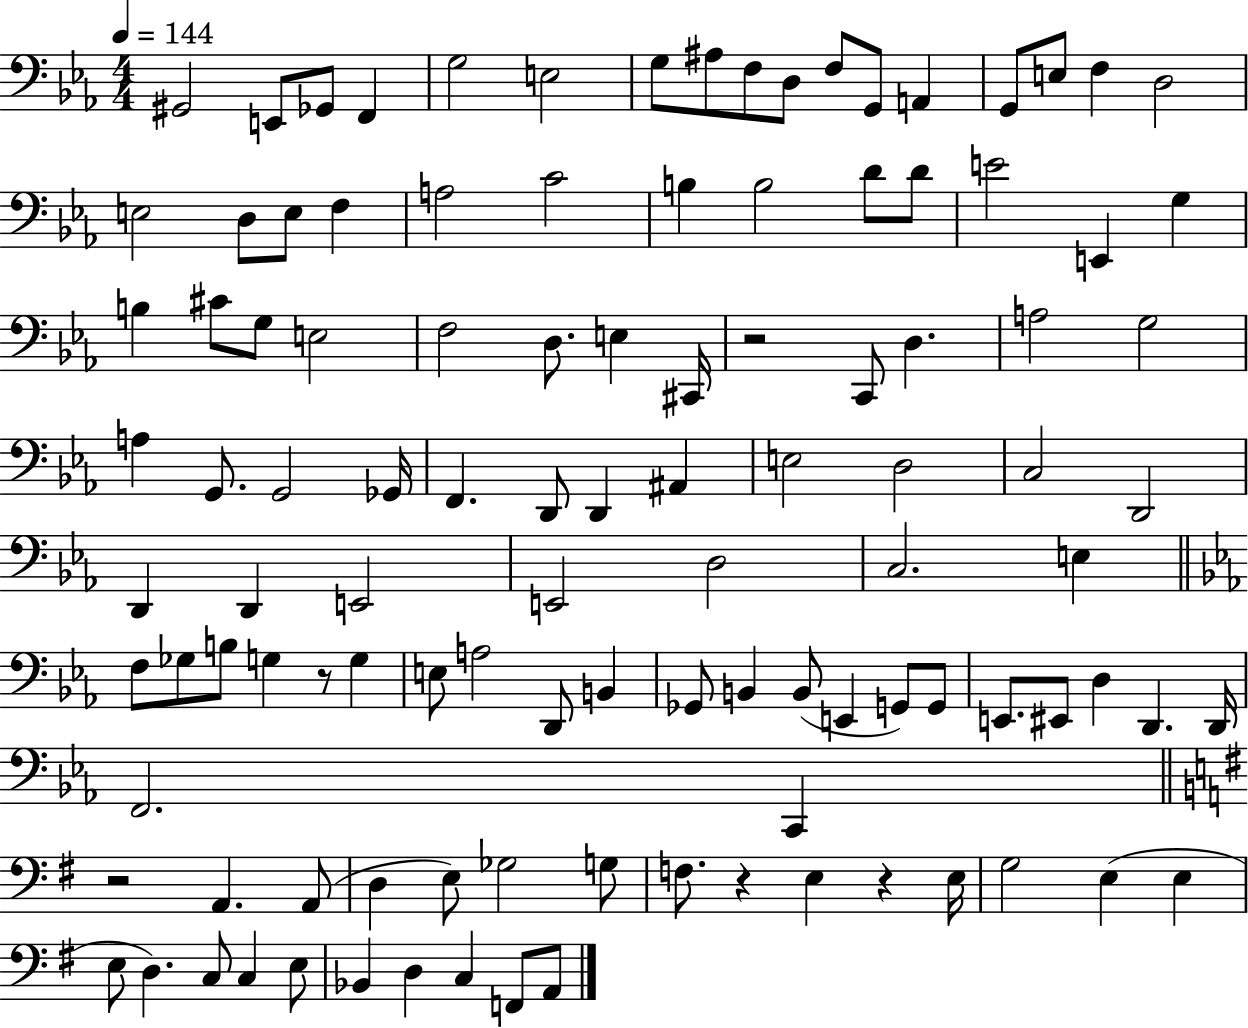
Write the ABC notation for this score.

X:1
T:
M:4/4
L:1/8
Q:1/4=144
K:Eb clef=bass
^G,,4 =E,, _G,, F,,2 | G,4 =E,4 | G, ^A, F, D, F, G,, =A,,2 | G,, =E, F,2 D,4 |
=E,4 D, =E, F,2 | =A,4 C4 | =B,2 =B,4 D D | =E4 =E,,2 G,2 |
=B,2 ^C G, =E,4 | F,4 D,3/2 =E,2 ^C,,/2 | z4 C,, D,3 | =A,4 G,4 |
=A,2 G,,3/2 G,,4 _G,,/2 | F,,3 D,, D,,2 ^A,,2 | =E,4 D,4 | C,4 D,,4 |
D,,2 D,,2 =E,,4 | =E,,4 D,4 | C,6 =E,2 ||
K:Cm clef=bass
F, _G, =B, =G,2 z =G,2 | =E, =A,4 D,, =B,,2 | _G,, =B,,2 (=B,, =E,,2 =G,,) =G,, | =E,,3/2 ^E,, D,2 D,,3 D,,/2 |
F,,6 C,,2 ||
K:G clef=bass
z4 A,,3 (A,, | D,2 E,) _G,4 =G, | =F,3/2 z2 E,2 z2 E,/2 | G,4 (E,2 E,2 |
E, D,3) C, C,2 E, | _B,,2 D,2 C,2 =F,, A,, |]